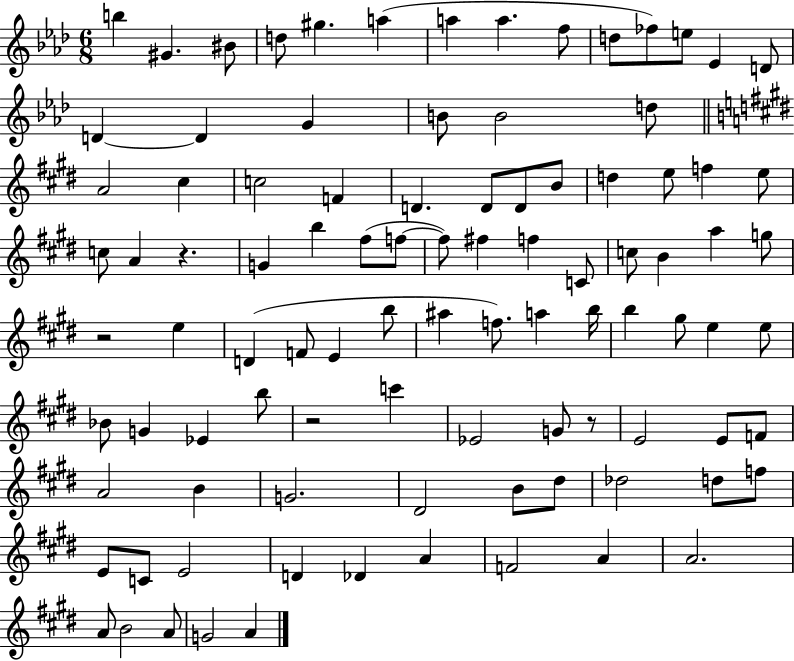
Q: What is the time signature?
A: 6/8